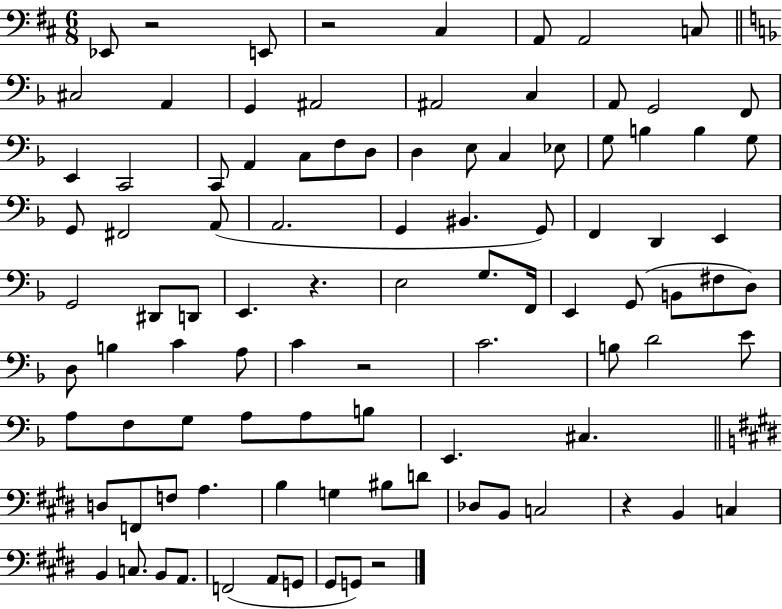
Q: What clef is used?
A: bass